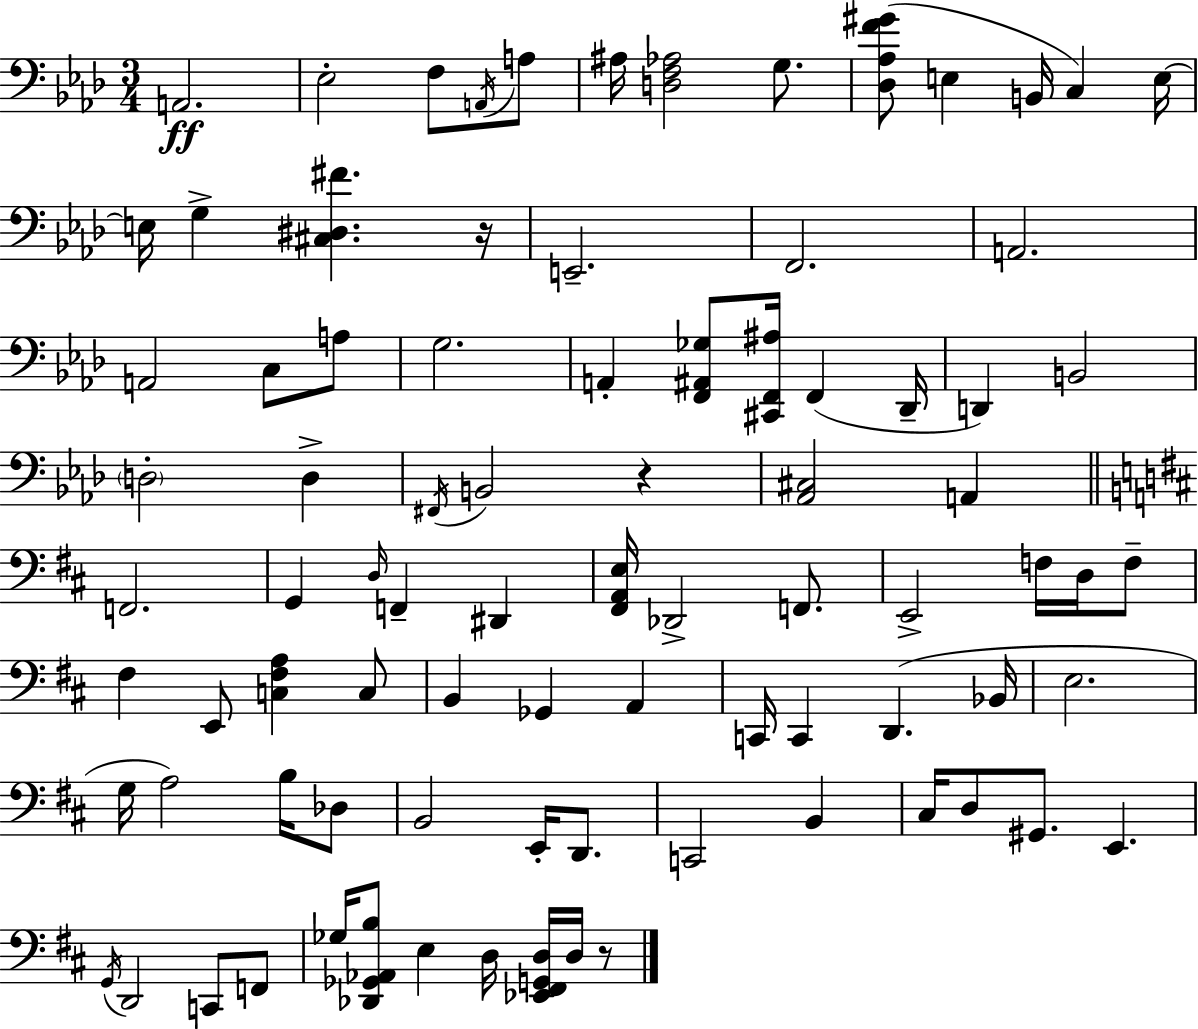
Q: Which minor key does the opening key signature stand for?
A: F minor